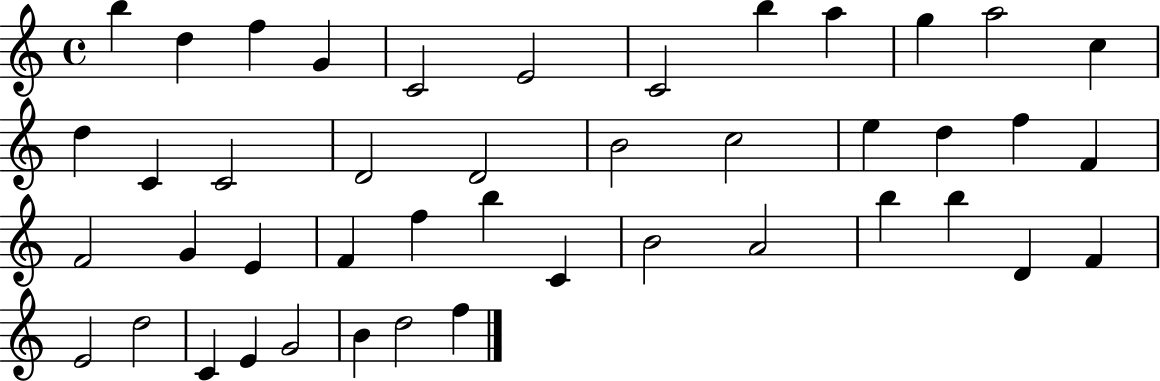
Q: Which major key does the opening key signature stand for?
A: C major